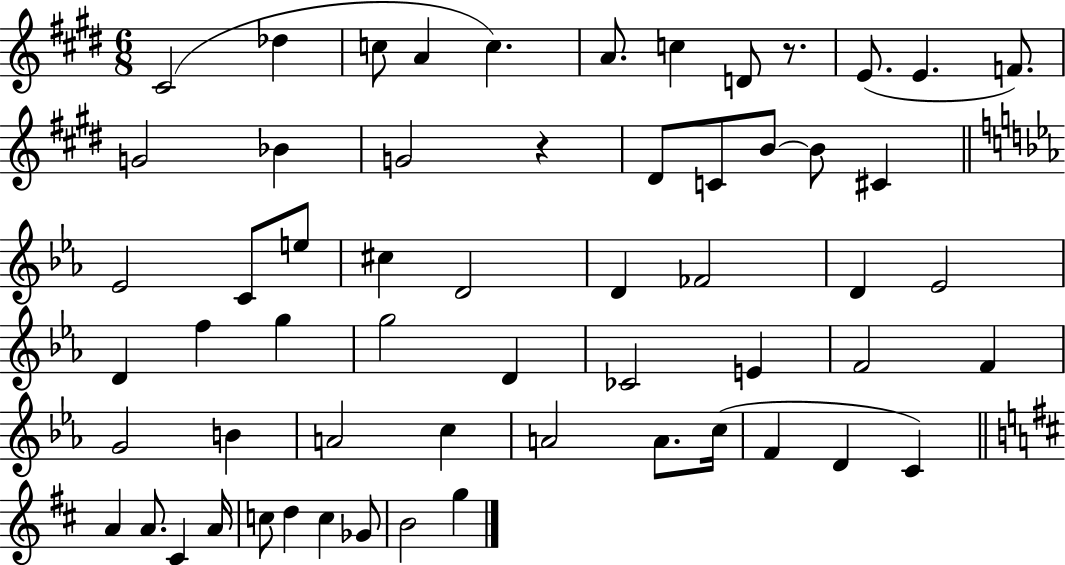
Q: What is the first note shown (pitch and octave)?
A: C#4